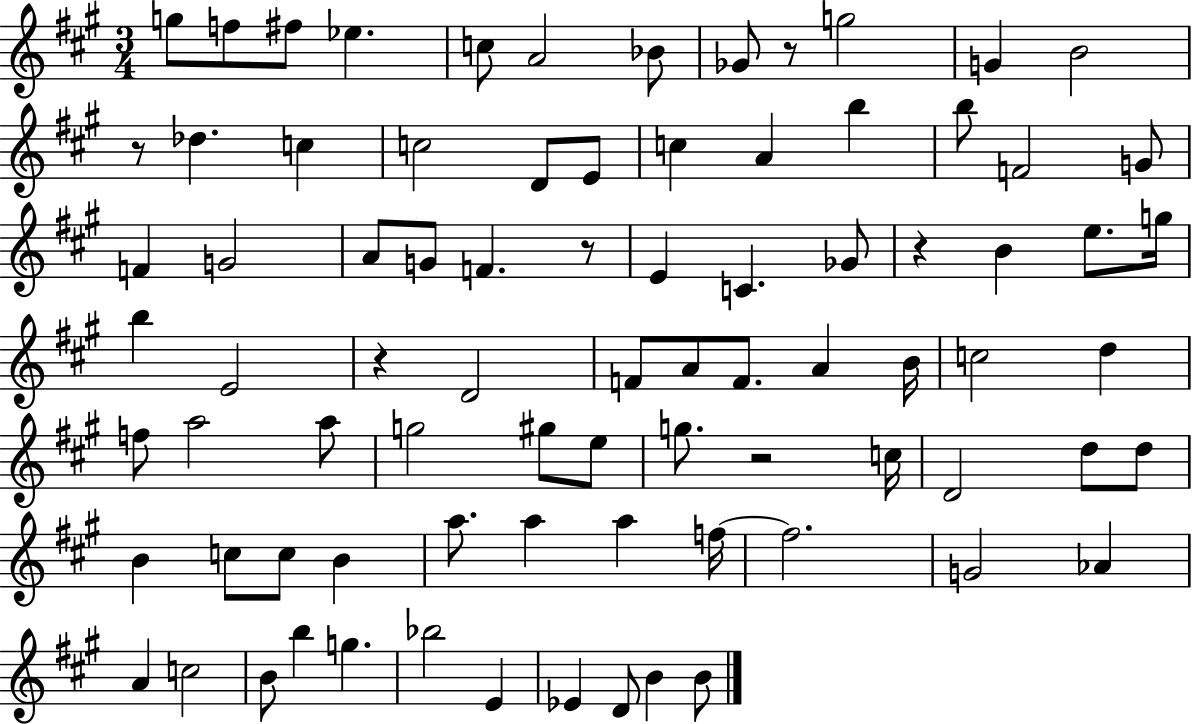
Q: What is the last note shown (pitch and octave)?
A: B4